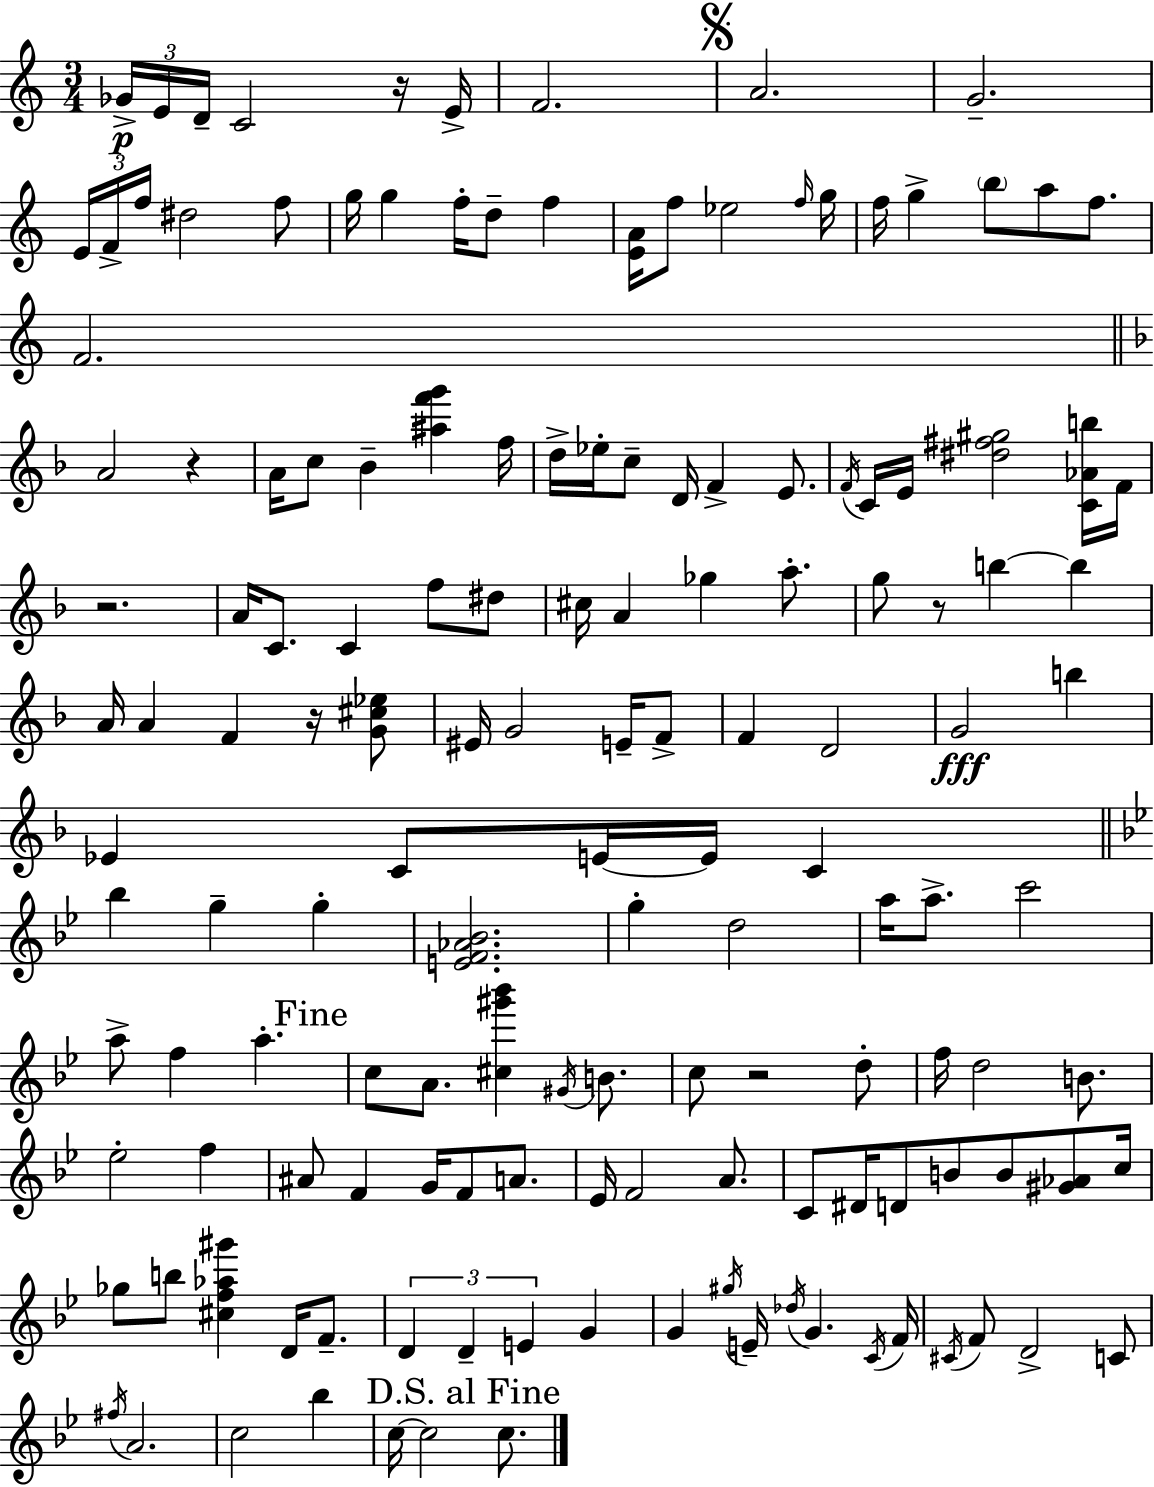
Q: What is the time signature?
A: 3/4